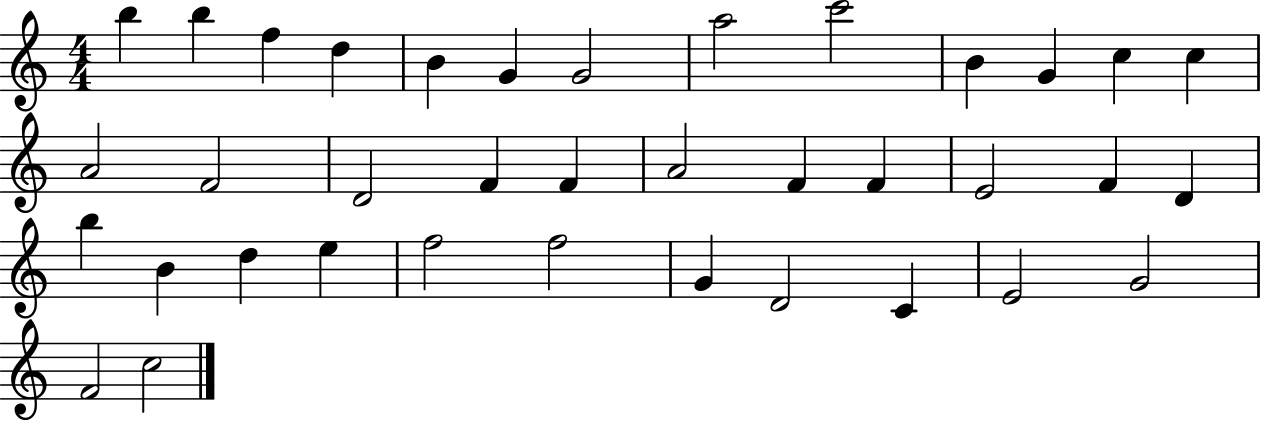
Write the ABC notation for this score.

X:1
T:
M:4/4
L:1/8
K:C
b2 b2 f2 d2 | B2 G2 G4 | a4 c'4 | B2 G2 c2 c2 |
A4 F4 | D4 F2 F2 | A4 F2 F2 | E4 F2 D2 |
b2 B2 d2 e2 | f4 f4 | G2 D4 C2 | E4 G4 |
F4 c4 |]